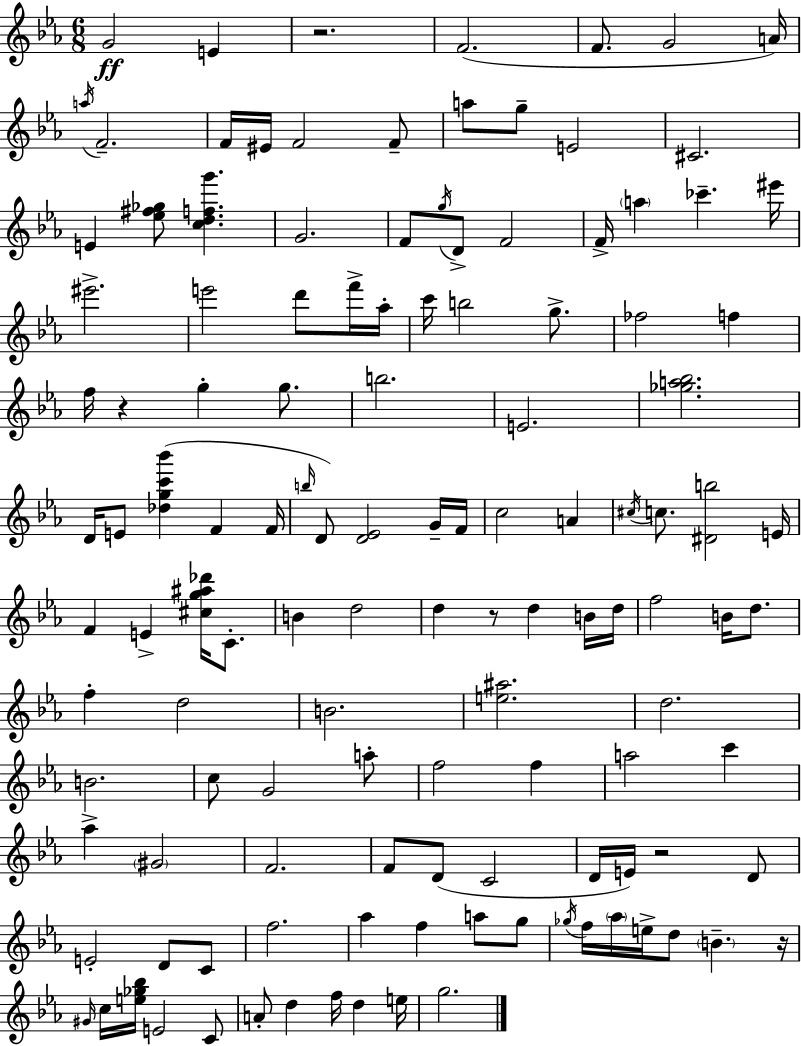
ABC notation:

X:1
T:
M:6/8
L:1/8
K:Cm
!ff!G4 =E2 | z6 | (F6 | F3/2 G4 =A/2) |
{/=a/2} !tenuto!F6 | F/2 ^E/2 F4 !tenuto!F | =a !tenuto!g =E4 | ^C6 |
=E2 [_e^f_g] [cd=f=g']3 | G6 | F {/g/2} !accent!D F4 | !accent!F/2 =a2 !tenuto!_c'3 ^e'/2 |
!accent!^e'6 | =e'4 d' !accent!f'/2 .a/2 | c'/2 =b4 !accent!g3/2 | _f4 =f2 |
f/2 z2 .g2 g3/2 | =b6 | =E6 | [_g=ab]6 |
D/2 =E ([_dgc'b']2 F2 F/2 | {=b/2} D) [DE]4 !tenuto!G/2 F/2 | c4 =A2 | {/^c/2} =c3/2 [^D=b]4 =E/2 |
F2 !accent!=E2 [^cg^a_d']/2 .=C3/2 | =B2 d4 | d2 z d2 =B/2 d/2 | f4 =B/2 d3/2 |
.f2 d4 | =B6 | [=e^a]6 | d6 |
=B6 | c G4 .=a | f4 f2 | =a4 c'2 |
!accent!a2 ^G4 | F6 | F (D C4 | D/2 =E/2) z4 D |
.=E4 D C | f6 | a2 f2 =a g | {/_g/2} f/2 a/2 !accent!=e/2 d !tenuto!=B3 z/2 |
{^G/2} c/2 [=e_gb]/2 =E4 C | .=A d2 f/2 d2 =e/2 | g6 |]